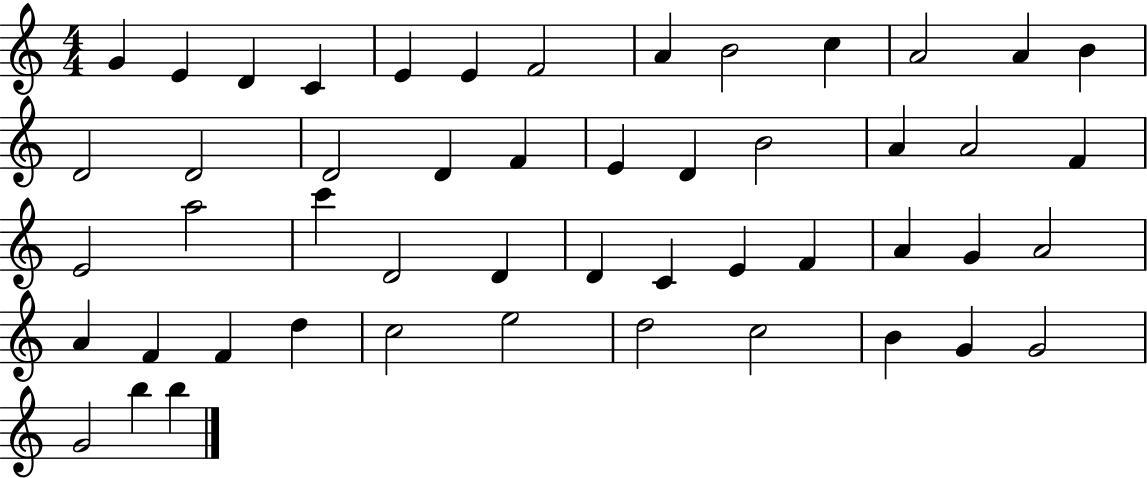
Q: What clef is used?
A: treble